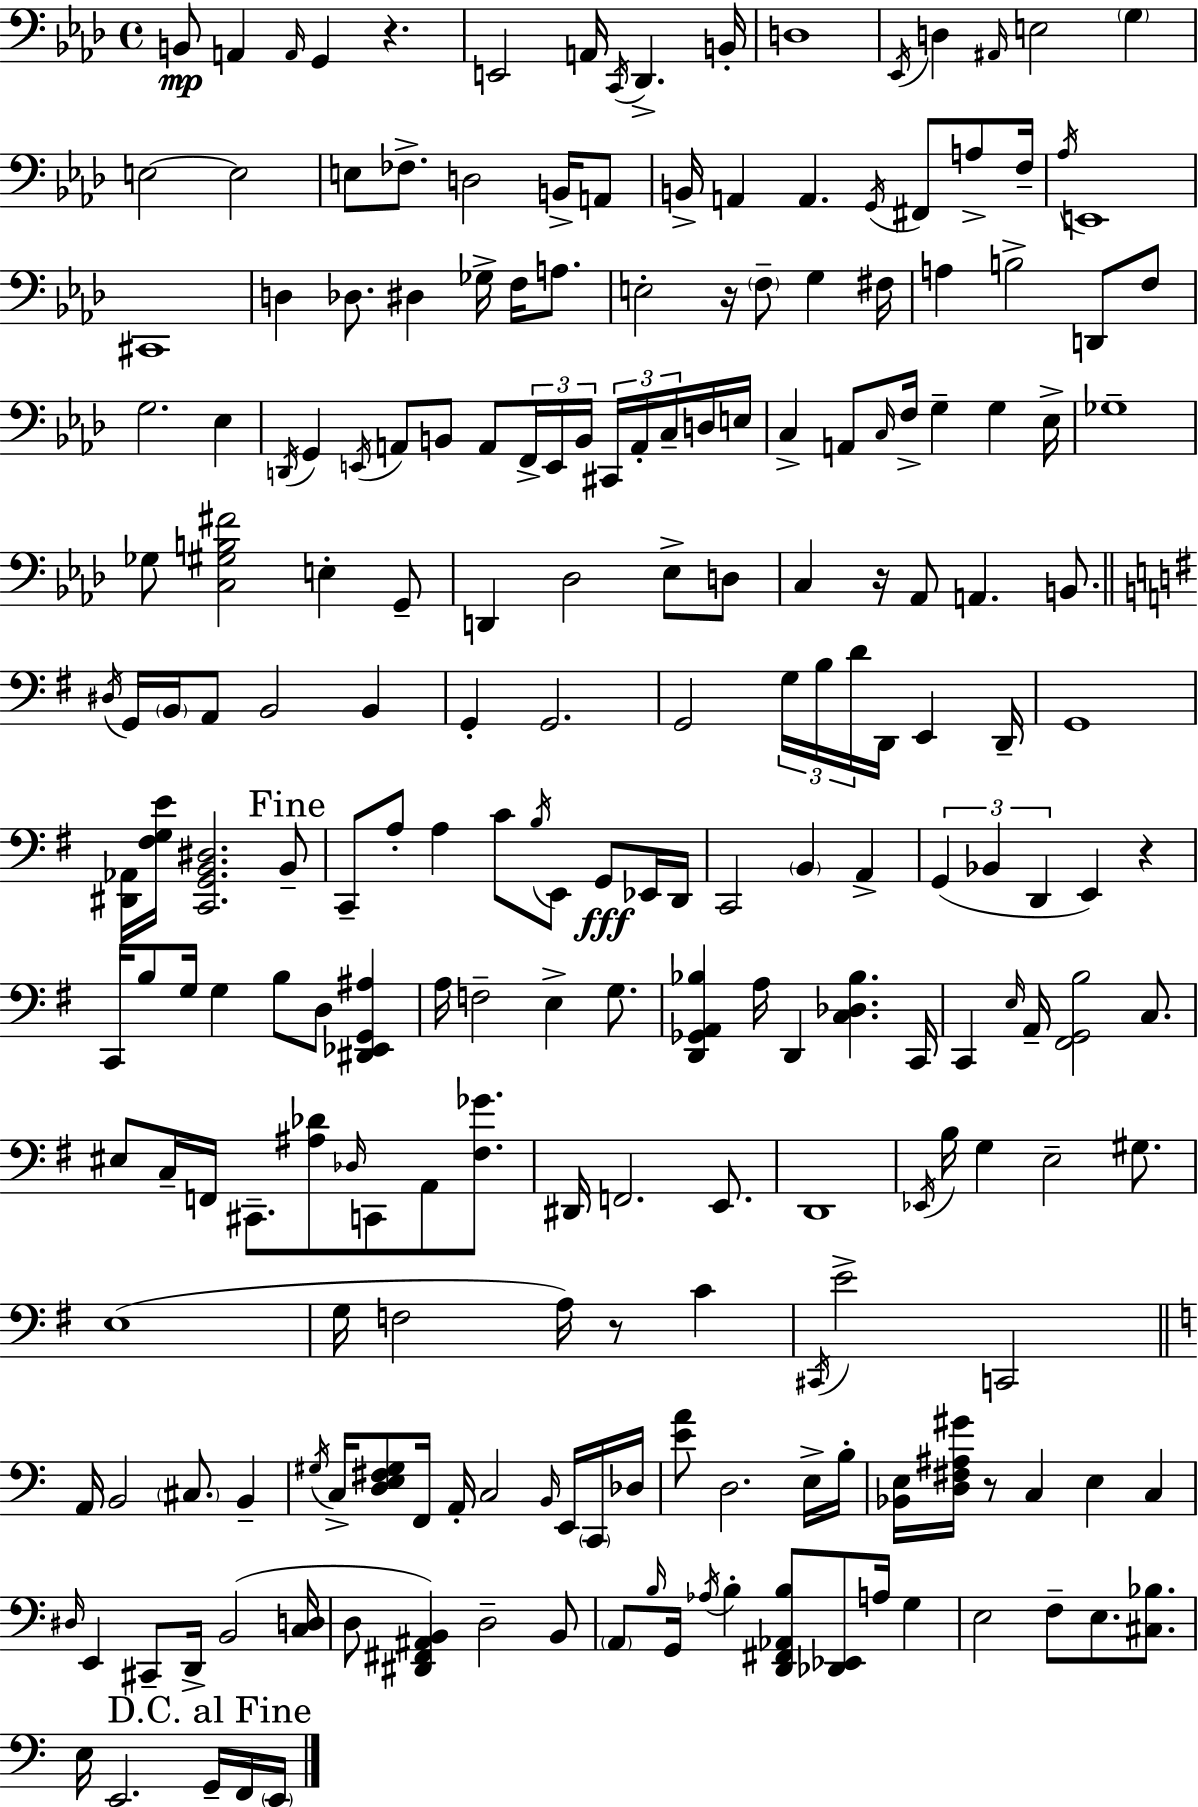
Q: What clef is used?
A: bass